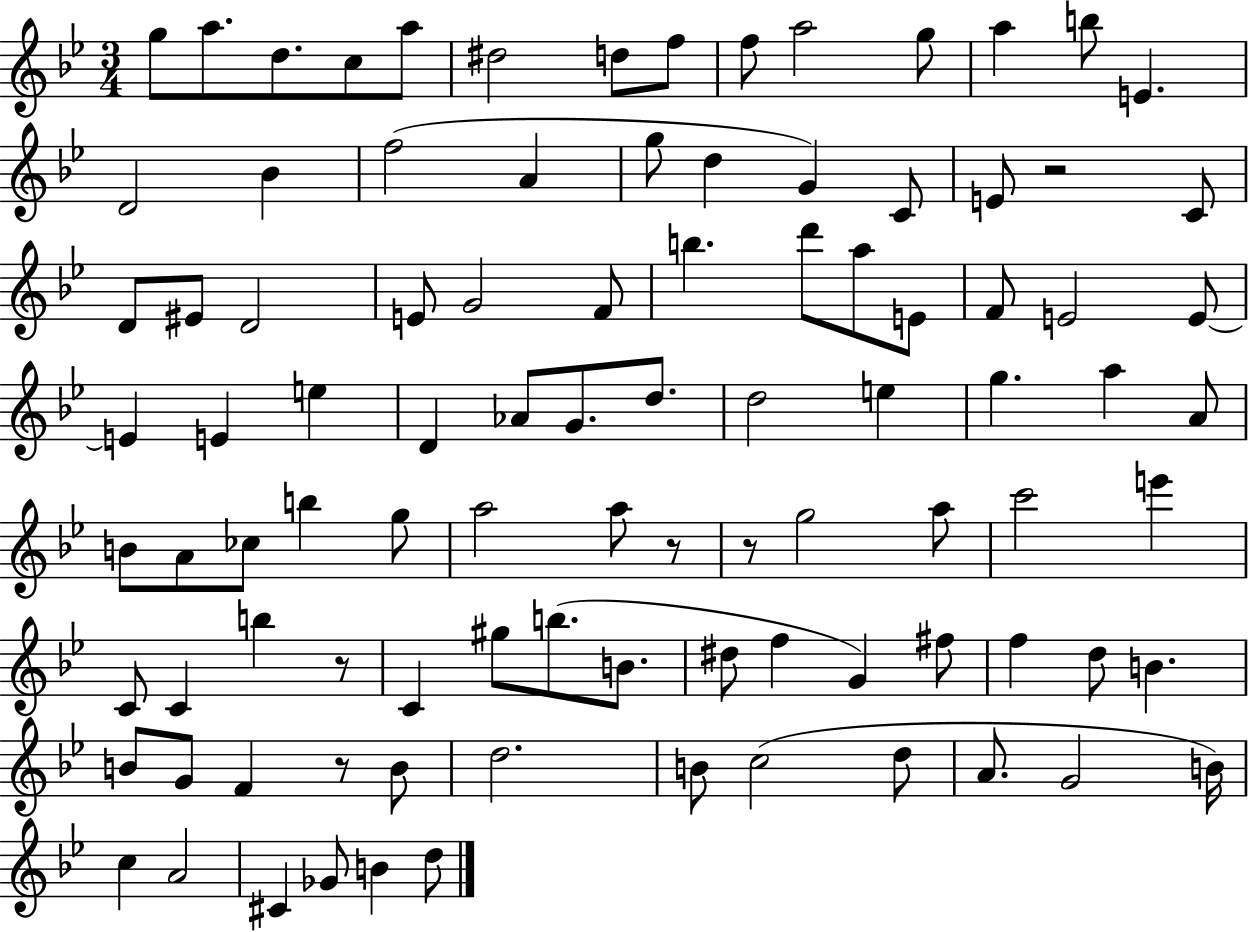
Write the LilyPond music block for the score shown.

{
  \clef treble
  \numericTimeSignature
  \time 3/4
  \key bes \major
  g''8 a''8. d''8. c''8 a''8 | dis''2 d''8 f''8 | f''8 a''2 g''8 | a''4 b''8 e'4. | \break d'2 bes'4 | f''2( a'4 | g''8 d''4 g'4) c'8 | e'8 r2 c'8 | \break d'8 eis'8 d'2 | e'8 g'2 f'8 | b''4. d'''8 a''8 e'8 | f'8 e'2 e'8~ | \break e'4 e'4 e''4 | d'4 aes'8 g'8. d''8. | d''2 e''4 | g''4. a''4 a'8 | \break b'8 a'8 ces''8 b''4 g''8 | a''2 a''8 r8 | r8 g''2 a''8 | c'''2 e'''4 | \break c'8 c'4 b''4 r8 | c'4 gis''8 b''8.( b'8. | dis''8 f''4 g'4) fis''8 | f''4 d''8 b'4. | \break b'8 g'8 f'4 r8 b'8 | d''2. | b'8 c''2( d''8 | a'8. g'2 b'16) | \break c''4 a'2 | cis'4 ges'8 b'4 d''8 | \bar "|."
}